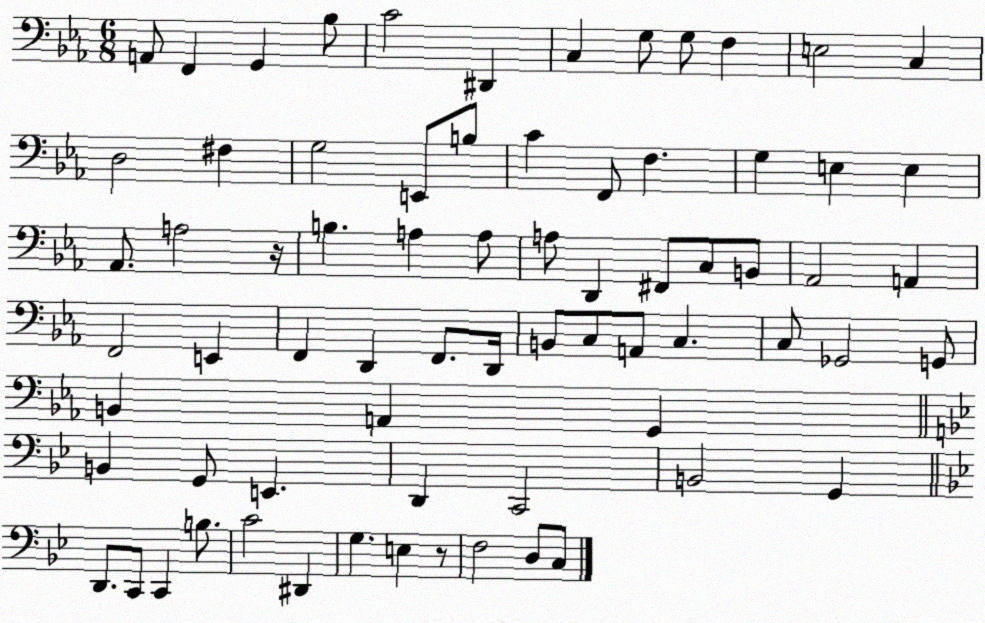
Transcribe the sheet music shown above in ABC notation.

X:1
T:
M:6/8
L:1/8
K:Eb clef=bass
=A,, F,,2 G,,2 B, | C4 ^D,,2 | C,2 G, G, F,2 | =E,4 C,2 |
D,4 ^F,2 | G,4 =E,, =B, | C2 F,, F,3 | G,2 =E,2 =E,2 |
A,,3/2 =A,4 z/2 | =B,3 =A,2 =A, | =A, D,,2 ^F,, C, =B,, | A,,4 =A,,2 |
F,,4 =E,,2 | F,,2 D,,2 F,,3/2 D,,/2 | =B,, C, =A,, C,3 | C, _G,,4 =G,, |
=B,,2 =A,,2 G,,2 ||
K:Bb clef=bass
=B,,2 G,, =E,,3 | D,,2 C,,4 | =B,,4 G,,2 ||
K:Gm clef=bass
D,,3/2 C,, C,,2 =B,3/2 | C4 ^D,,2 | G,3 =E,2 z | F,4 D, C, |]